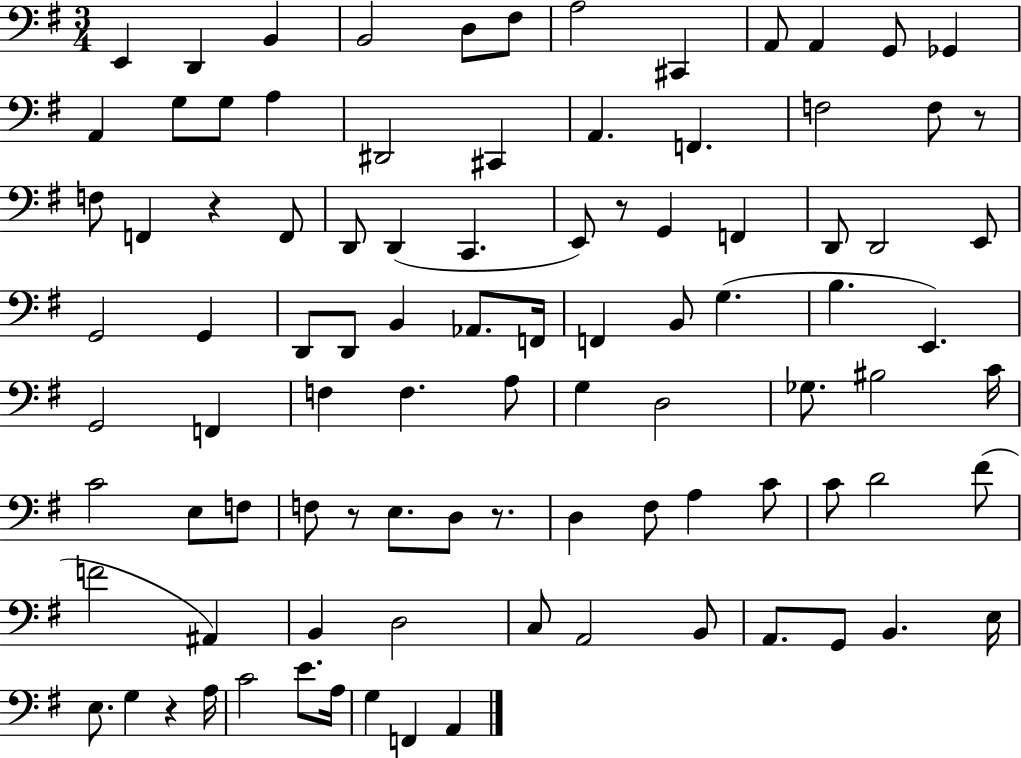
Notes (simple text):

E2/q D2/q B2/q B2/h D3/e F#3/e A3/h C#2/q A2/e A2/q G2/e Gb2/q A2/q G3/e G3/e A3/q D#2/h C#2/q A2/q. F2/q. F3/h F3/e R/e F3/e F2/q R/q F2/e D2/e D2/q C2/q. E2/e R/e G2/q F2/q D2/e D2/h E2/e G2/h G2/q D2/e D2/e B2/q Ab2/e. F2/s F2/q B2/e G3/q. B3/q. E2/q. G2/h F2/q F3/q F3/q. A3/e G3/q D3/h Gb3/e. B#3/h C4/s C4/h E3/e F3/e F3/e R/e E3/e. D3/e R/e. D3/q F#3/e A3/q C4/e C4/e D4/h F#4/e F4/h A#2/q B2/q D3/h C3/e A2/h B2/e A2/e. G2/e B2/q. E3/s E3/e. G3/q R/q A3/s C4/h E4/e. A3/s G3/q F2/q A2/q